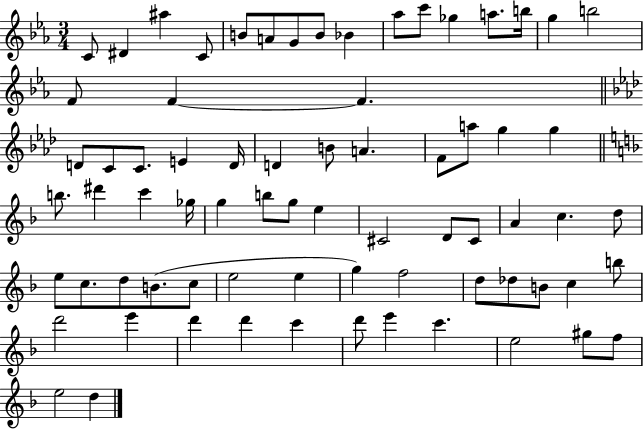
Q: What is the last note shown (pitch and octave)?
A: D5